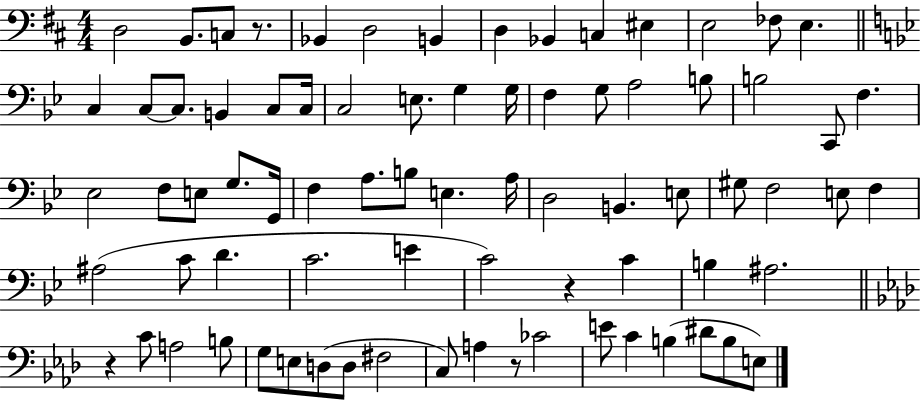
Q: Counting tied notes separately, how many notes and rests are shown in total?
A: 77